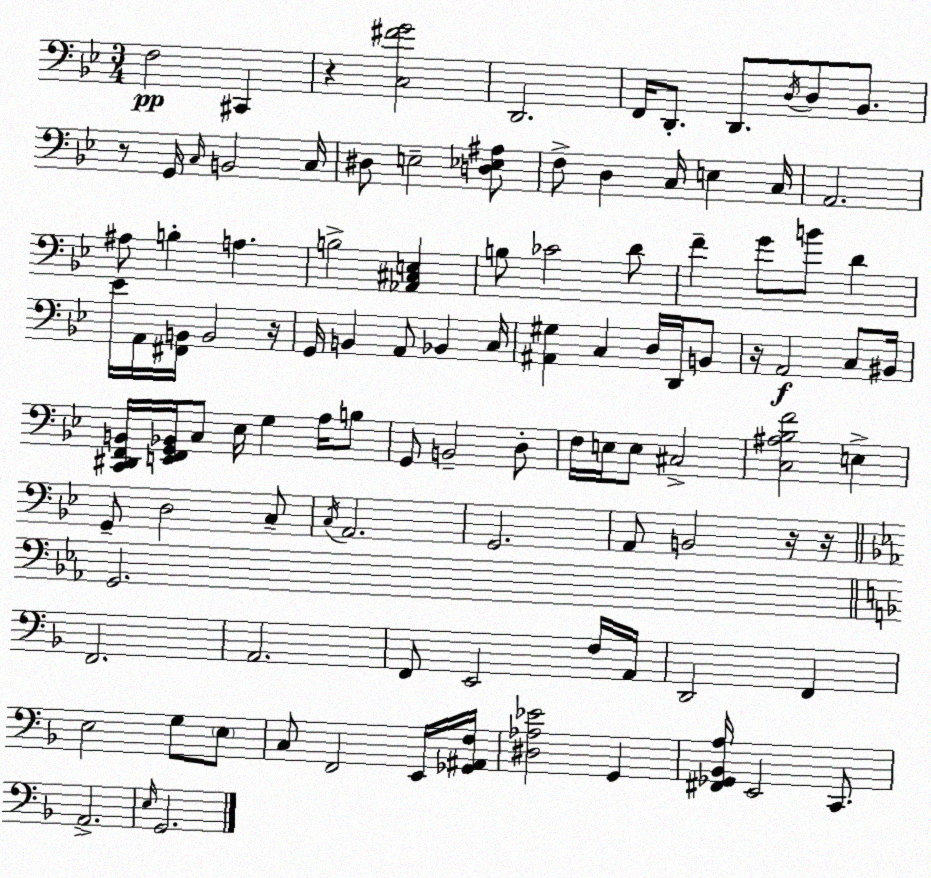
X:1
T:
M:3/4
L:1/8
K:Bb clef=bass
!pp!F,4 ^C,,2 | z2 [C,^FG]4 | D,,6 | F,,/2 .D,,3/2 D,,3/2 {/D,/2} D, B,,3/2 |
z G,,/2 {C,/2} =B,,4 C,/2 | ^D, !tenuto!=E,4 [=D,_E,^A,] | !accent!F, D,2 C,/2 =E,2 C,/2 | A,,6 |
^A, .=B,2 =A,3 | !accent!=B,4 [_A,,^C,=E,]2 | =B, _C4 D | !tenuto!F2 G =B D2 |
E/2 A,,/2 [^F,,=B,,]/2 =B,,4 z/2 | G,,/2 =B,,2 A,, _B,,2 C,/2 | [^A,,^G,]2 C,2 D,/2 D,,/2 =B,, | z/2 !f!A,,4 C, ^B,,/2 |
[C,,^D,,F,,=B,,]/2 [=E,,F,,G,,_B,,]/2 C, _E,/2 G,2 A,/2 =B, | G,, !tenuto!=B,,4 .D, | F,/2 =E,/2 =E, !accent!^C,4 | [C,^A,B,F]4 !accent!=E,2 |
!tenuto!G,, D,4 !tenuto!C, | {/C,/2} A,,6 | G,,6 | A,, =B,,4 z/2 z/2 ||
K:Cm clef=bass
G,,6 ||
K:F clef=bass
F,,6 | A,,6 | F,, E,,4 F,/2 A,,/2 | D,,4 F,,2 |
E,4 G, E, | C, F,,4 E,,/2 [_G,,^A,,F,]/2 | [^D,_A,_E]4 G,,2 | [^F,,_G,,B,,A,]/2 E,,4 C,,3/2 |
!accent!A,,6 | {E,/2} G,,6 |]